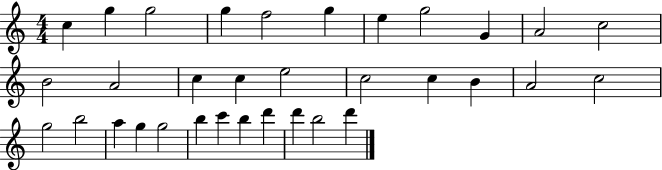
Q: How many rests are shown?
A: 0